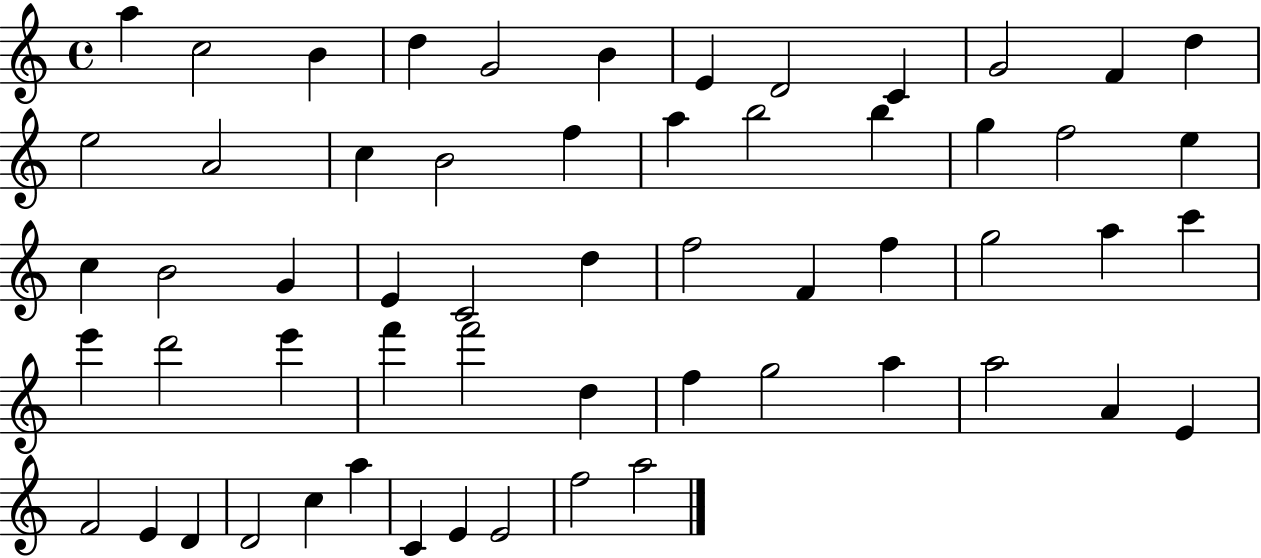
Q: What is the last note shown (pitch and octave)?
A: A5